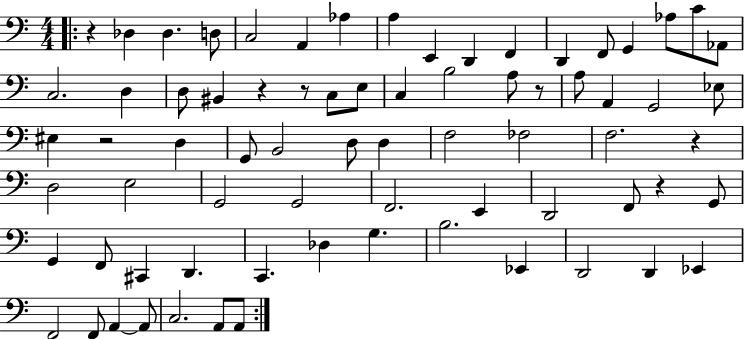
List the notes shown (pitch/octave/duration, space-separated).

R/q Db3/q Db3/q. D3/e C3/h A2/q Ab3/q A3/q E2/q D2/q F2/q D2/q F2/e G2/q Ab3/e C4/e Ab2/e C3/h. D3/q D3/e B#2/q R/q R/e C3/e E3/e C3/q B3/h A3/e R/e A3/e A2/q G2/h Eb3/e E#3/q R/h D3/q G2/e B2/h D3/e D3/q F3/h Fb3/h F3/h. R/q D3/h E3/h G2/h G2/h F2/h. E2/q D2/h F2/e R/q G2/e G2/q F2/e C#2/q D2/q. C2/q. Db3/q G3/q. B3/h. Eb2/q D2/h D2/q Eb2/q F2/h F2/e A2/q A2/e C3/h. A2/e A2/e